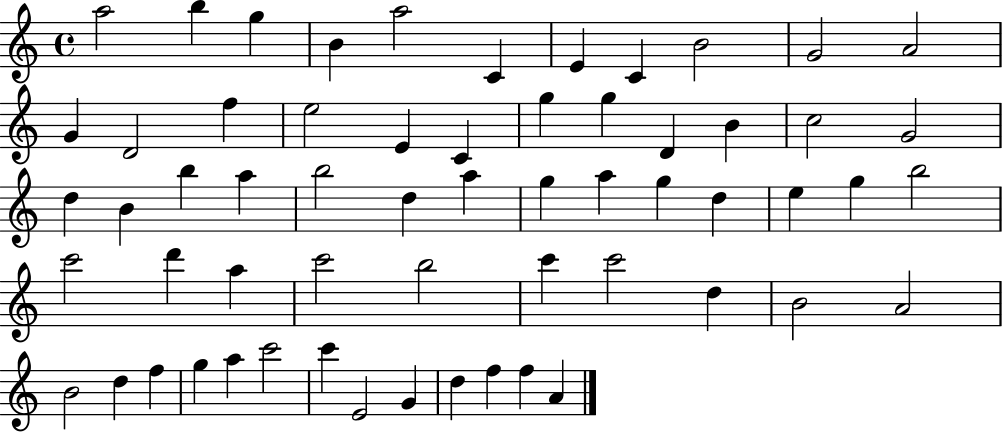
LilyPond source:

{
  \clef treble
  \time 4/4
  \defaultTimeSignature
  \key c \major
  a''2 b''4 g''4 | b'4 a''2 c'4 | e'4 c'4 b'2 | g'2 a'2 | \break g'4 d'2 f''4 | e''2 e'4 c'4 | g''4 g''4 d'4 b'4 | c''2 g'2 | \break d''4 b'4 b''4 a''4 | b''2 d''4 a''4 | g''4 a''4 g''4 d''4 | e''4 g''4 b''2 | \break c'''2 d'''4 a''4 | c'''2 b''2 | c'''4 c'''2 d''4 | b'2 a'2 | \break b'2 d''4 f''4 | g''4 a''4 c'''2 | c'''4 e'2 g'4 | d''4 f''4 f''4 a'4 | \break \bar "|."
}